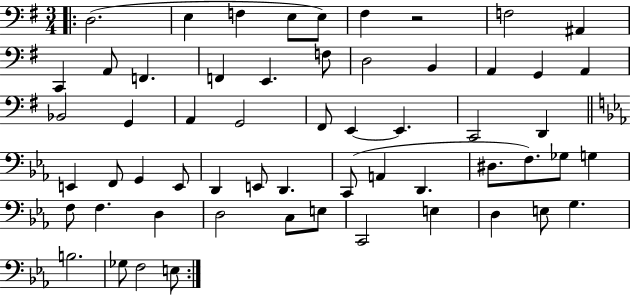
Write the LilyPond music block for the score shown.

{
  \clef bass
  \numericTimeSignature
  \time 3/4
  \key g \major
  \repeat volta 2 { \bar ".|:" d2.( | e4 f4 e8 e8) | fis4 r2 | f2 ais,4 | \break c,4 a,8 f,4. | f,4 e,4. f8 | d2 b,4 | a,4 g,4 a,4 | \break bes,2 g,4 | a,4 g,2 | fis,8 e,4~ e,4. | c,2 d,4 | \break \bar "||" \break \key c \minor e,4 f,8 g,4 e,8 | d,4 e,8 d,4. | c,8( a,4 d,4. | dis8. f8.) ges8 g4 | \break f8 f4. d4 | d2 c8 e8 | c,2 e4 | d4 e8 g4. | \break b2. | ges8 f2 e8 | }
}